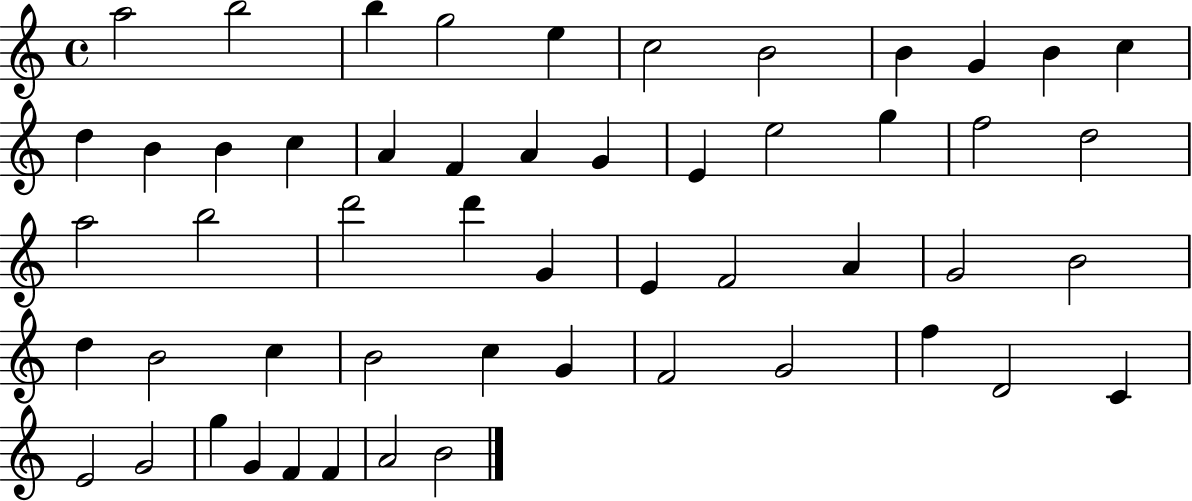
A5/h B5/h B5/q G5/h E5/q C5/h B4/h B4/q G4/q B4/q C5/q D5/q B4/q B4/q C5/q A4/q F4/q A4/q G4/q E4/q E5/h G5/q F5/h D5/h A5/h B5/h D6/h D6/q G4/q E4/q F4/h A4/q G4/h B4/h D5/q B4/h C5/q B4/h C5/q G4/q F4/h G4/h F5/q D4/h C4/q E4/h G4/h G5/q G4/q F4/q F4/q A4/h B4/h